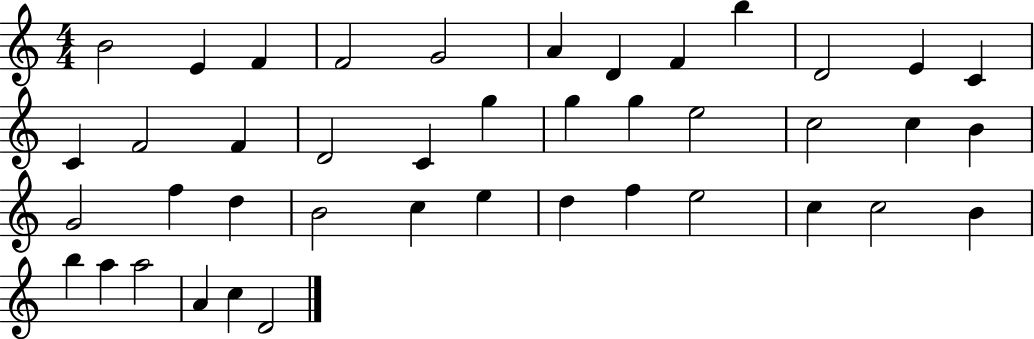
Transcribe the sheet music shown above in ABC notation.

X:1
T:
M:4/4
L:1/8
K:C
B4 E2 F2 | F4 G4 | A2 D2 F2 b2 | D4 E2 C2 |
C2 F4 F2 | D4 C2 g2 | g2 g2 e4 | c4 c2 B2 |
G4 f2 d2 | B4 c2 e2 | d2 f2 e4 | c2 c4 B2 |
b2 a2 a4 | A2 c2 D4 |]